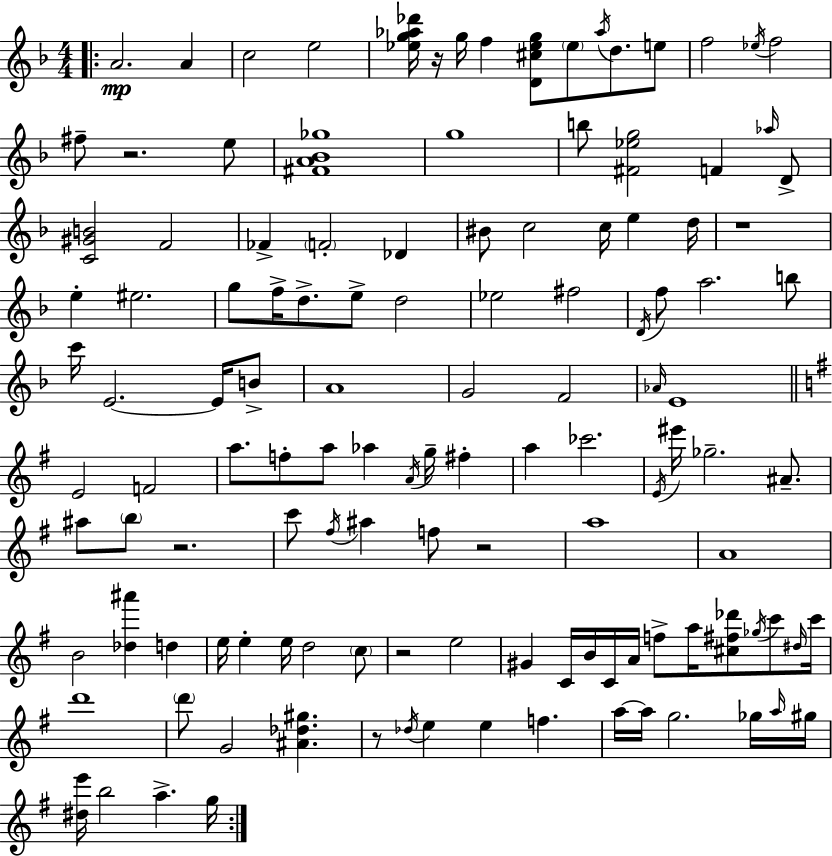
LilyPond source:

{
  \clef treble
  \numericTimeSignature
  \time 4/4
  \key d \minor
  \repeat volta 2 { \bar ".|:" a'2.\mp a'4 | c''2 e''2 | <ees'' g'' aes'' des'''>16 r16 g''16 f''4 <d' cis'' ees'' g''>8 \parenthesize ees''8 \acciaccatura { aes''16 } d''8. e''8 | f''2 \acciaccatura { ees''16 } f''2 | \break fis''8-- r2. e''8 | <fis' a' bes' ges''>1 | g''1 | b''8 <fis' ees'' g''>2 f'4 \grace { aes''16 } d'8-> | \break <c' gis' b'>2 f'2 | fes'4-> \parenthesize f'2-. des'4 | bis'8 c''2 c''16 e''4 d''16 | r1 | \break e''4-. eis''2. | g''8 f''16-> d''8.-> e''8-> d''2 | ees''2 fis''2 | \acciaccatura { d'16 } f''8 a''2. b''8 | \break c'''16 e'2.~ e'16 b'8-> | a'1 | g'2 f'2 | \grace { aes'16 } e'1 | \break \bar "||" \break \key e \minor e'2 f'2 | a''8. f''8-. a''8 aes''4 \acciaccatura { a'16 } g''16-- fis''4-. | a''4 ces'''2. | \acciaccatura { e'16 } eis'''16 ges''2.-- ais'8.-- | \break ais''8 \parenthesize b''8 r2. | c'''8 \acciaccatura { fis''16 } ais''4 f''8 r2 | a''1 | a'1 | \break b'2 <des'' ais'''>4 d''4 | e''16 e''4-. e''16 d''2 \parenthesize c''8 | r2 e''2 | gis'4 c'16 b'16 c'16 a'16 f''8-> a''16 <cis'' fis'' des'''>8 \acciaccatura { ges''16 } c'''8 \grace { dis''16 } c'''16 | \break d'''1 | \parenthesize d'''8 g'2 <ais' des'' gis''>4. | r8 \acciaccatura { des''16 } e''4 e''4 f''4. | a''16~ a''16 g''2. ges''16 \grace { a''16 } gis''16 | \break <dis'' e'''>16 b''2 a''4.-> g''16 | }
}